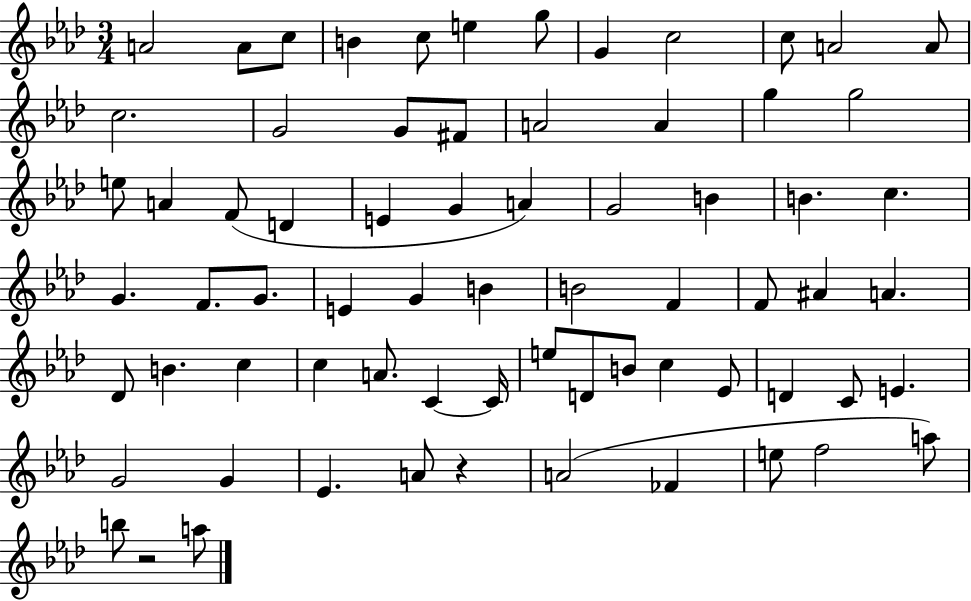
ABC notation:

X:1
T:
M:3/4
L:1/8
K:Ab
=A4 =A c | =B2 c =e2 g | G2 c4 | c =A4 =A |
c6 | G4 G ^F | =A4 =A2 | g2 g4 |
=e =A2 (F =D2 | =E2 G2 =A2) | G4 =B2 | =B3 c3 |
G3 F3/2 G3/2 | =E2 G2 =B2 | =B4 F2 | F ^A2 =A3 |
D =B3 c2 | c2 =A3/2 C2- C/2 | =e =D =B c2 _E | =D2 C =E3 |
G4 G2 | E3 =A z2 | (=A4 _F2 | =e f4 =a) |
=b z4 =a |]